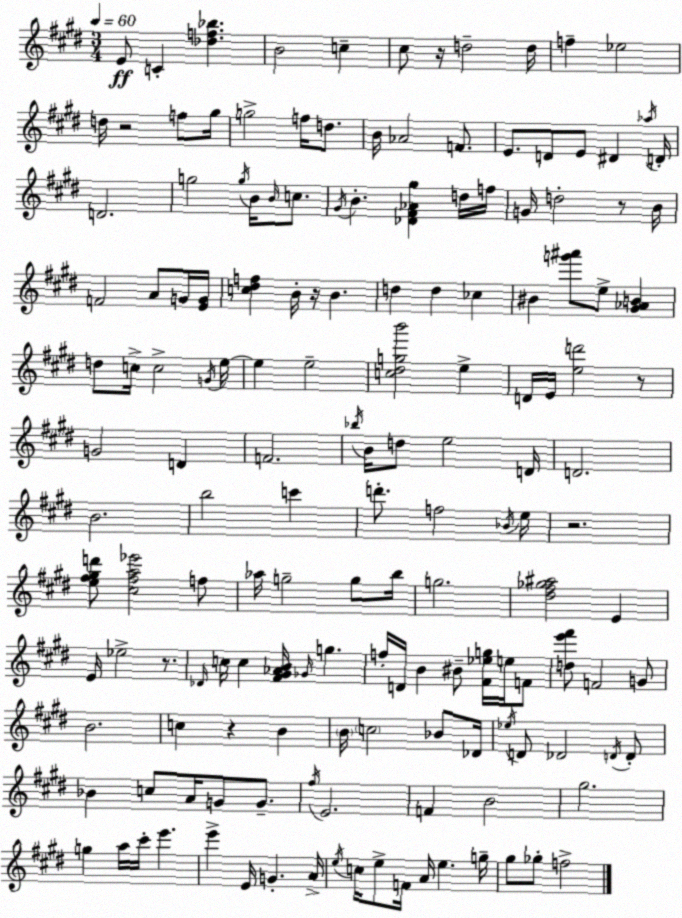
X:1
T:
M:3/4
L:1/8
Q:1/4=60
K:E
!ff!E .=C2 [_d=f_b]3 | B4 !tenuto!=c2 | c z/2 !tenuto!=d4 =d/2 | !tenuto!=f2 _e4 |
=d/2 z4 =f g/2 | !accent!=g4 =f/2 =d3/2 | B/2 _A4 =F3/2 | E3/2 =D E ^D2 {/_a/2} .=D/2 |
=D6 | =g4 {/=g/2} B/2 {B/2} =c3/2 | {/G/2} .B3 [_DF_Ag]2 =d/2 =f/2 | =G/2 .=d4 z B/2 |
=F4 A =G/2 [E=G]/2 | [=cd=f]2 .B/2 z/2 B3 | =d2 =d2 _c2 | ^B2 [=g'^a'] !accent!e [^G_A=B]2 |
=d !accent!=c/2 !accent!=c4 {/=G/2} e/2- | e2 !tenuto!e4 | [=cd=gb']4 !accent!e2 | =D/2 E/2 [e=d']4 z |
=G4 =D2 | =F6 | {/_b/2} =B/2 =d e4 =D/2 | =D6 |
B6 | b4 =c'2 | .=d'3/2 =f4 {/_B/2} e/2 | z6 |
[efg=d'] [cfa_e']4 =f | _a/2 !tenuto!=g4 =g b/2 | =g6 | [df_g^a]4 E2 |
E/2 !accent!_e4 z3/2 | {_D/2} =c/2 =c2 [FG_AB]/2 {_G/2} =g3 | .=f/2 =D/2 B2 !tenuto!^B [^F_e=g]/2 =e/2 =F | [=de'f'] =F4 =G |
B6 | =c2 z2 B2 | B/2 =c4 _B _D/2 | {/_e/2} =D _D4 {/=D/2} .=D |
_B2 =c A/2 =G !tenuto!=G3/2 | {/f/2} E6 | =F2 B4 | g6 |
=g2 a/2 .c'/2 e'3 | !accent!e'2 E/2 .=G3 !accent!A/2 | {/e/2} =c/2 !accent!e =F/2 A/2 e3 !tenuto!=g/2 | g ._g !accent!=f4 |]